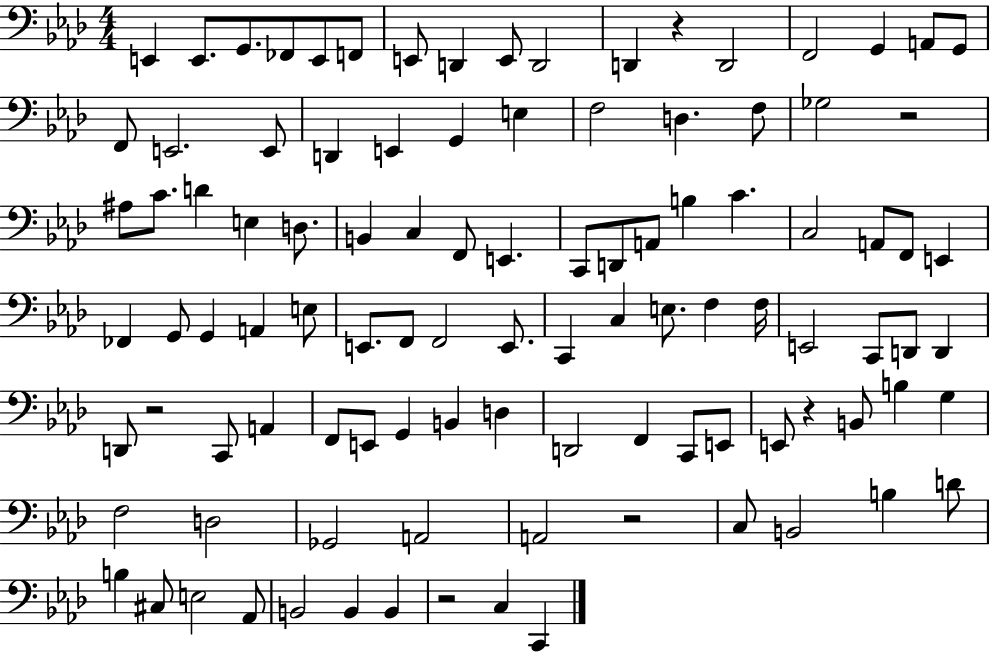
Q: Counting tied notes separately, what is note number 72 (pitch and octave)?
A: D2